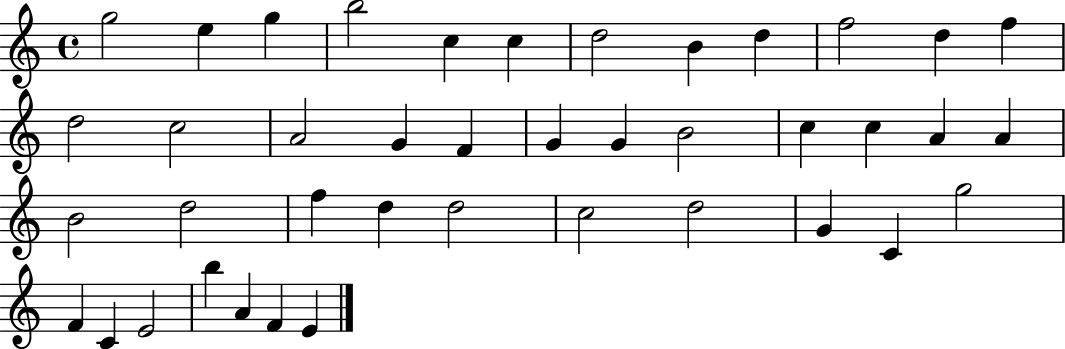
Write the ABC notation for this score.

X:1
T:
M:C
L:1/8
K:C
g4 e2 g2 | b4 c2 c2 | d4 B2 d2 | f4 d2 f2 |
d4 c4 | A4 G2 F2 | G2 G2 B4 | c2 c2 A2 A2 |
B4 d4 | f2 d2 d4 | c4 d4 | G2 C2 g4 |
F2 C2 E4 | b2 A2 F2 E2 |]